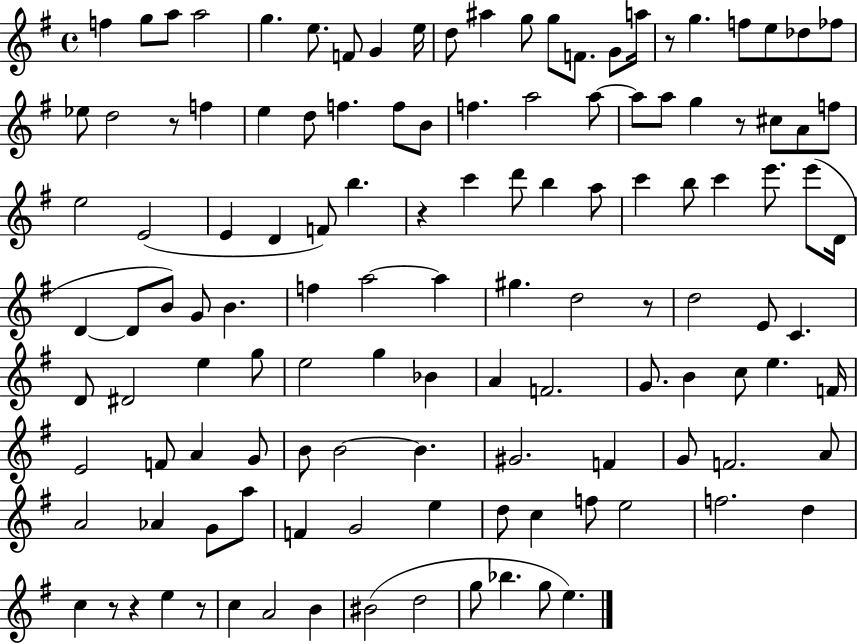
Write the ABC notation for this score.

X:1
T:
M:C
L:1/8
K:G
=f2 g a a4 | g3 e3/2 =F G2 e/2 | d ^a2 g g =F3/2 G =a/2 | z g3 =f e _d _f |
_e d4 z =f2 | e2 d =f3 =f B | =f3 a4 a- | a a g2 z ^c A =f |
e4 (E4 | E2 D2 =F) b3 | z2 c'2 d' b2 a | c'2 b c'2 e'3/2 (e' D/2 |
D2- D B) G B3 | =f2 a4- a2 | ^g3 d4 z | d4 E C3 |
D ^D4 e2 g | e4 g2 _B2 | A2 =F6 | G3/2 B2 c e3 =F/2 |
E4 =F A2 G | B B4- B3 | ^G6 =F2 | G =F6 A |
A4 _A2 G =a | =F2 G4 e2 | d c2 =f e4 | =f6 d2 |
c2 z z2 e2 z | c2 A4 B2 | (^B4 d4 | g _b3 g e3) |]